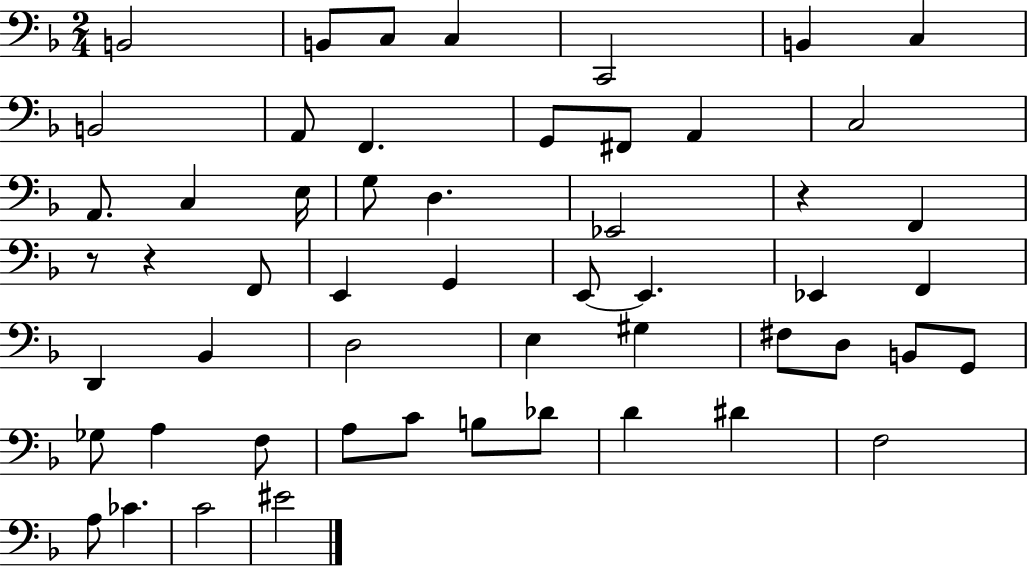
{
  \clef bass
  \numericTimeSignature
  \time 2/4
  \key f \major
  b,2 | b,8 c8 c4 | c,2 | b,4 c4 | \break b,2 | a,8 f,4. | g,8 fis,8 a,4 | c2 | \break a,8. c4 e16 | g8 d4. | ees,2 | r4 f,4 | \break r8 r4 f,8 | e,4 g,4 | e,8~ e,4. | ees,4 f,4 | \break d,4 bes,4 | d2 | e4 gis4 | fis8 d8 b,8 g,8 | \break ges8 a4 f8 | a8 c'8 b8 des'8 | d'4 dis'4 | f2 | \break a8 ces'4. | c'2 | eis'2 | \bar "|."
}